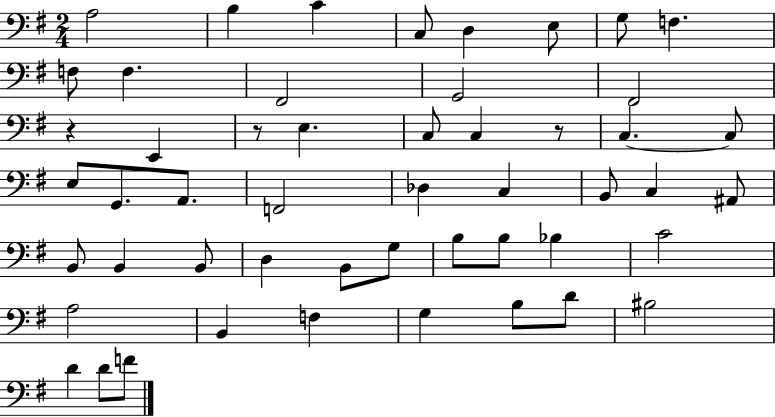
X:1
T:
M:2/4
L:1/8
K:G clef=bass
A,4 | B,2 C2 | C, D,2 E, | G, =F,3 |
=F, =F,3 | F,,4 | G,,4 | F,,4 |
z2 E,,2 | z E,3 | C, C,2 z | C,3- C, |
E, G,,3/2 A,,3/2 | =F,,4 | _D,2 C,2 | B,, C,2 ^A,, |
B,, B,,2 B,, | D,2 B,, G, | B, B, _B,2 | C4 |
A,4 | B,,2 =F,2 | G,2 B, D | ^B,4 |
D2 D =F |]